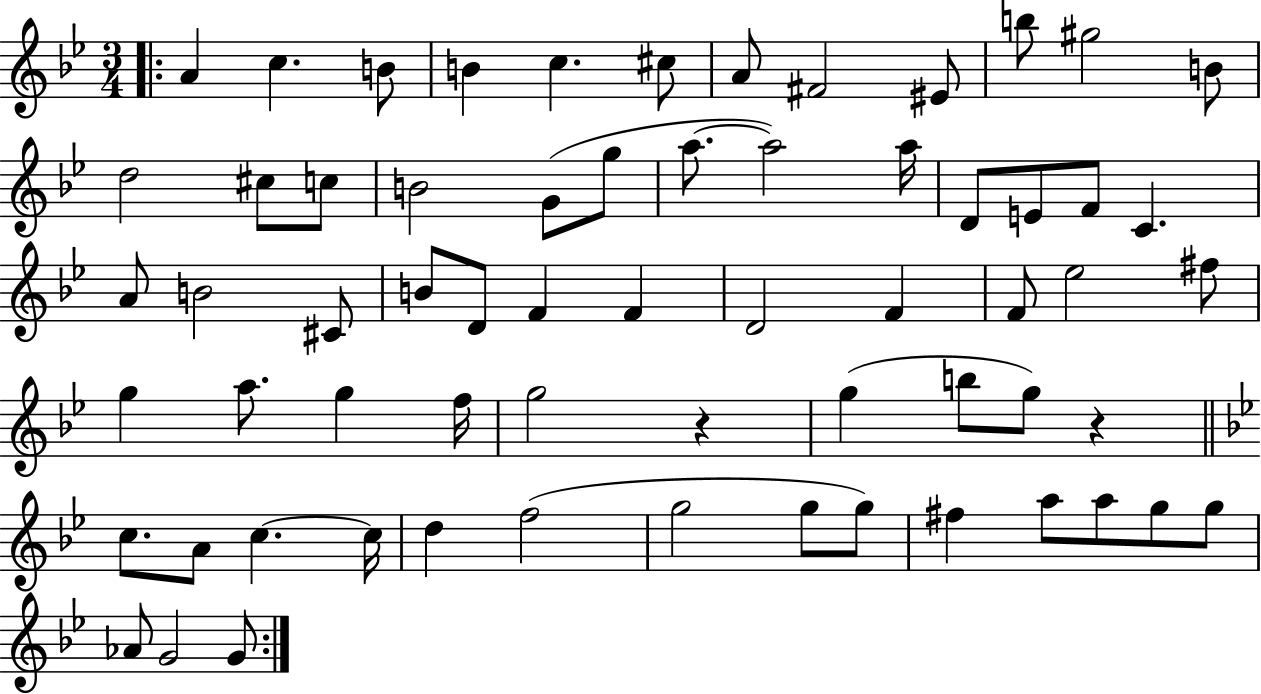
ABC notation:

X:1
T:
M:3/4
L:1/8
K:Bb
|: A2 c3 =B | =B2 c3 ^c | A ^F4 ^E | =b ^g4 =B |
d4 ^c =c | =B4 (G g | a3/2- a4) a/2 | D =E F C3 |
A =B4 ^C | =B D F2 F2 | D4 F2 | F e4 ^f |
g2 a3/2 g2 f/2 | g4 z2 | (g2 =b g) z2 ||
K:Gm
c3/2 A c3- c/2 | d2 (f4 | g4 g g) | ^f2 a a g g |
_A G4 G :|